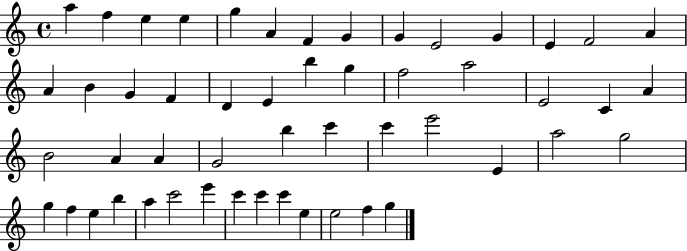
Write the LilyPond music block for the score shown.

{
  \clef treble
  \time 4/4
  \defaultTimeSignature
  \key c \major
  a''4 f''4 e''4 e''4 | g''4 a'4 f'4 g'4 | g'4 e'2 g'4 | e'4 f'2 a'4 | \break a'4 b'4 g'4 f'4 | d'4 e'4 b''4 g''4 | f''2 a''2 | e'2 c'4 a'4 | \break b'2 a'4 a'4 | g'2 b''4 c'''4 | c'''4 e'''2 e'4 | a''2 g''2 | \break g''4 f''4 e''4 b''4 | a''4 c'''2 e'''4 | c'''4 c'''4 c'''4 e''4 | e''2 f''4 g''4 | \break \bar "|."
}